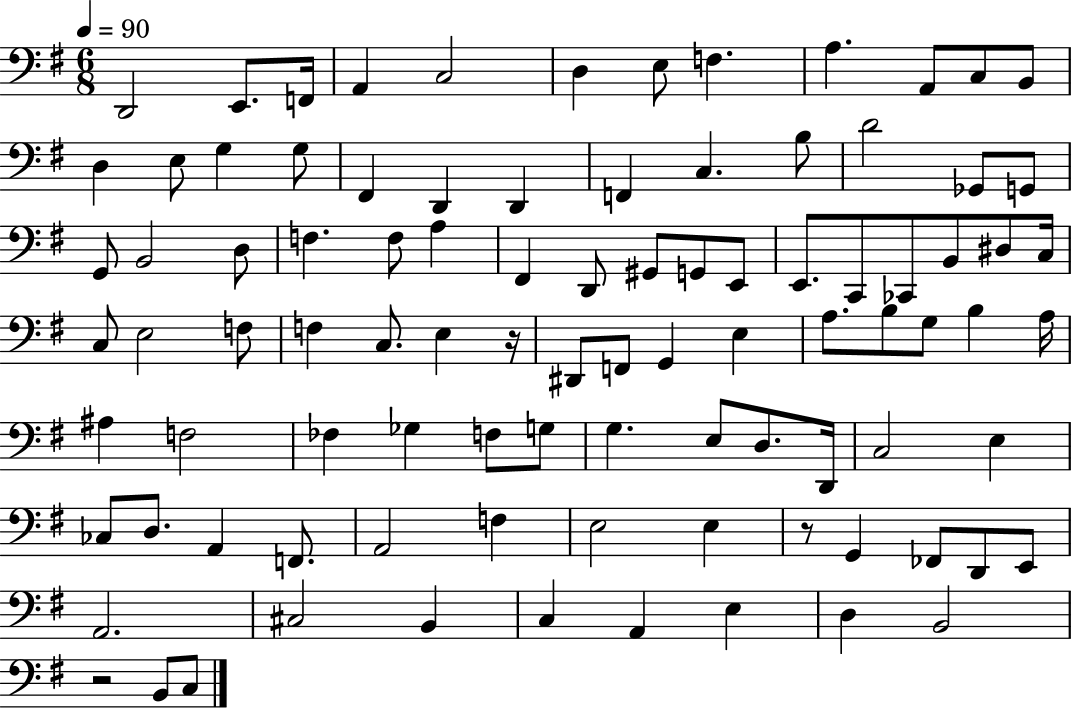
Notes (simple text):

D2/h E2/e. F2/s A2/q C3/h D3/q E3/e F3/q. A3/q. A2/e C3/e B2/e D3/q E3/e G3/q G3/e F#2/q D2/q D2/q F2/q C3/q. B3/e D4/h Gb2/e G2/e G2/e B2/h D3/e F3/q. F3/e A3/q F#2/q D2/e G#2/e G2/e E2/e E2/e. C2/e Cb2/e B2/e D#3/e C3/s C3/e E3/h F3/e F3/q C3/e. E3/q R/s D#2/e F2/e G2/q E3/q A3/e. B3/e G3/e B3/q A3/s A#3/q F3/h Fb3/q Gb3/q F3/e G3/e G3/q. E3/e D3/e. D2/s C3/h E3/q Cb3/e D3/e. A2/q F2/e. A2/h F3/q E3/h E3/q R/e G2/q Fb2/e D2/e E2/e A2/h. C#3/h B2/q C3/q A2/q E3/q D3/q B2/h R/h B2/e C3/e